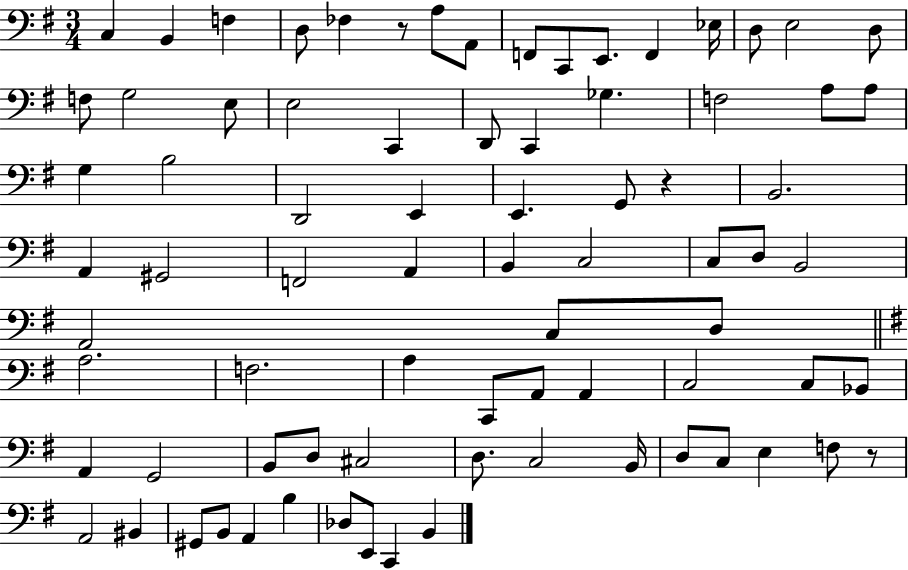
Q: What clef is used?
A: bass